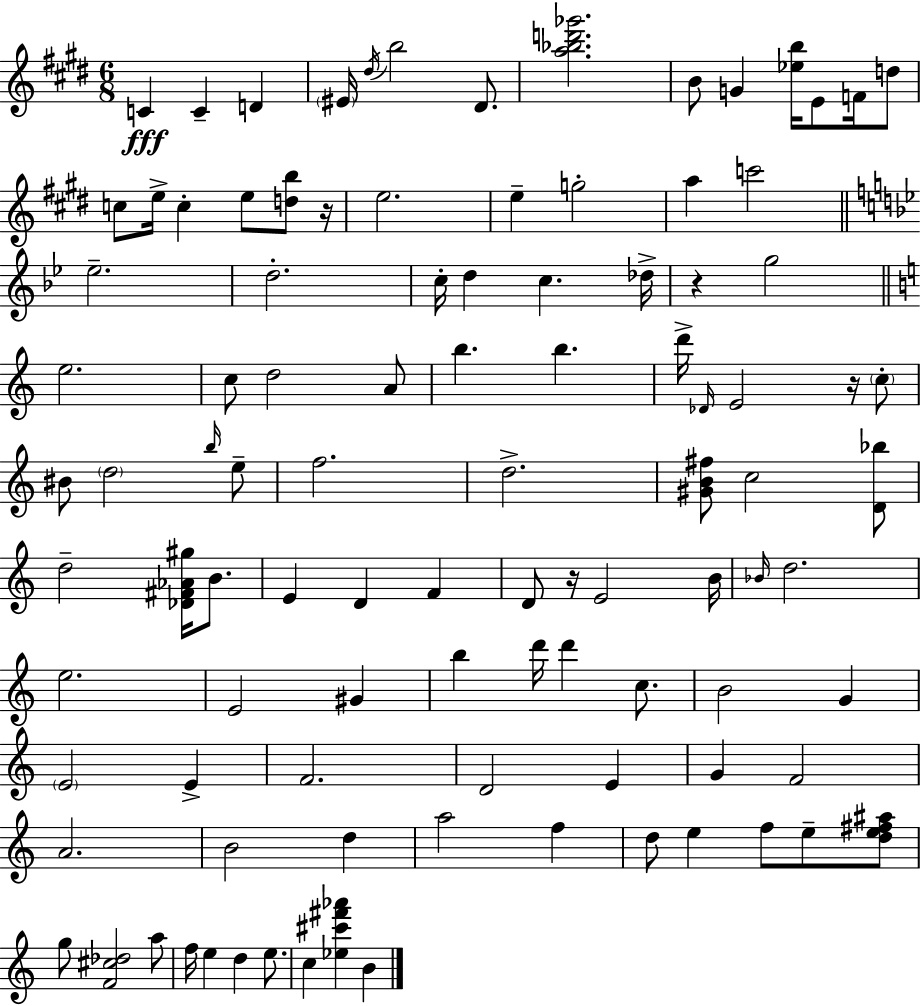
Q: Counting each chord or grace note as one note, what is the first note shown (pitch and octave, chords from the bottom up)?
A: C4